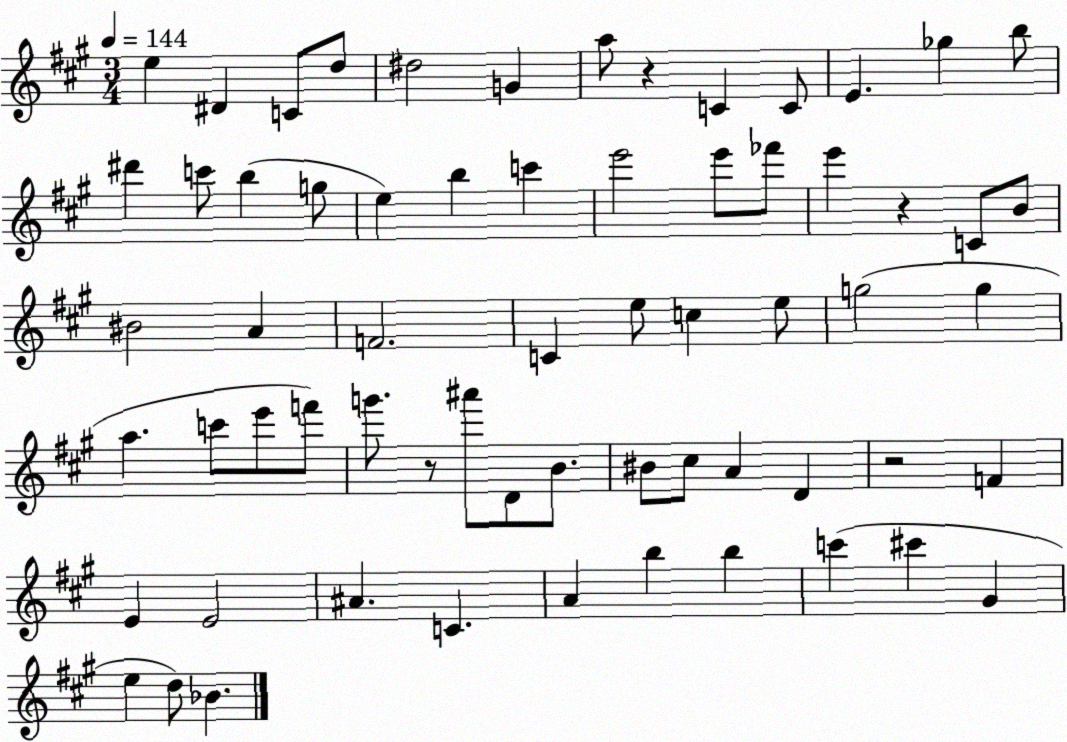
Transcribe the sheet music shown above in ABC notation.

X:1
T:
M:3/4
L:1/8
Q:1/4=144
K:A
e2 ^D2 =C =d | ^d4 =G2 | a z2 =C2 =C | E3 _g2 b |
^d'2 =c' (b2 =g | e2) b2 =c'2 | e'4 e' _f' | e'2 z2 =C B |
^B4 A2 | =F6 | =C2 e =c2 e | (=g4 =g2 |
a3 =c' e' =f') | =g'3/2 z ^a' D B3/2 | ^B c A2 D2 | z4 =F2 |
E2 E4 | ^A3 =C3 | A2 b2 b2 | (=c'2 ^c'2 G2 |
e2 d) _B3 |]